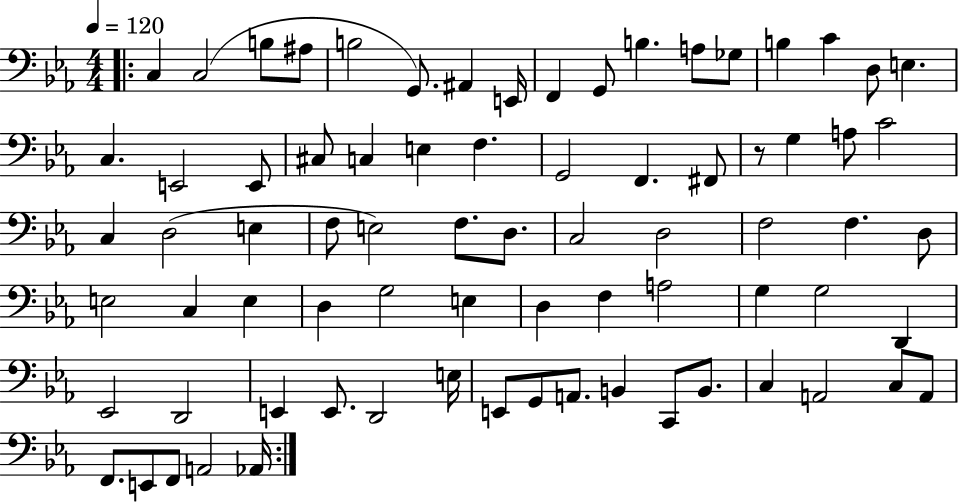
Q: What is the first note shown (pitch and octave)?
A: C3